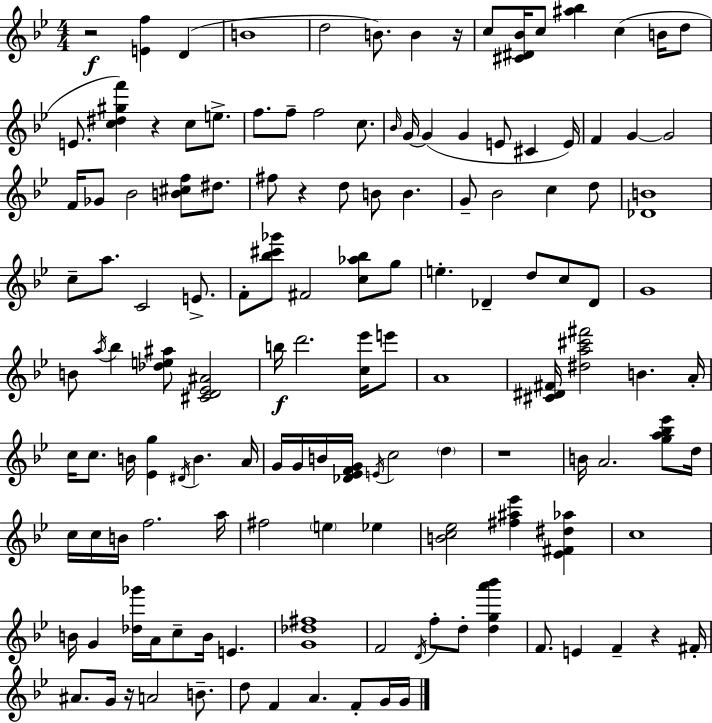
X:1
T:
M:4/4
L:1/8
K:Gm
!f!z4 [=Ef]2 (D2 | =B8 | d4 =B3/2) =B2 z/2 | c [^C^DB]/2 =c [^ab]2 (=c2 =B/2 =d |
=E3/2 [c^d^gf']2) z2 c !accent!=e3/2 | f3/2 !tenuto!f f4 c3/2 | {B/2} G/2- (G2 G2 =E ^C2 =E/2) | F2 G2- G4 |
F/2 _G B4 [=B^cf] ^d3/2 | ^f z2 d =B =B3 | !tenuto!G B4 c2 d | [_D=B]8 |
!tenuto!c a3/2 C4 !accent!=E3/2 | .F [b^c'_g'] ^F4 [=c_ab] =g | .=e3 !tenuto!_D2 =d c _D | G8 |
=B {/a/2} _b2 [_d=e^a] [^C=D_E^A]4 | !f!=b/2 d'6 [ce']/2 =e' | A8 | [^C^D^F]/2 [^da^c'^f']4 =B3 .A/2 |
c/2 c3/2 =B/2 [Eg]2 {/^D/2} =B3 A/2 | G/2 G/2 =B/2 [_DEFG]/2 {/=E/2} c4 =d2 | z8 | =B/2 A6 [ga_be'] d/2 |
c/2 c/2 =B/2 f6 a/2 | ^f4 =e2 _e2 | [=Bce]4 [^f^ae']2 [E^F^d_a]2 | c8 |
=B/2 G2 [_d_g']/2 A/2 !tenuto!c =B/2 =E3 | [G_d^f]8 | F4 {/D/2} .f .d [dga'b']2 | F3/2 =E2 !tenuto!F2 z2 .^F/2 |
^A3/2 G/2 z/2 =A4 !tenuto!=B3/2 | d F2 A3 .F G/2 G/2 |]